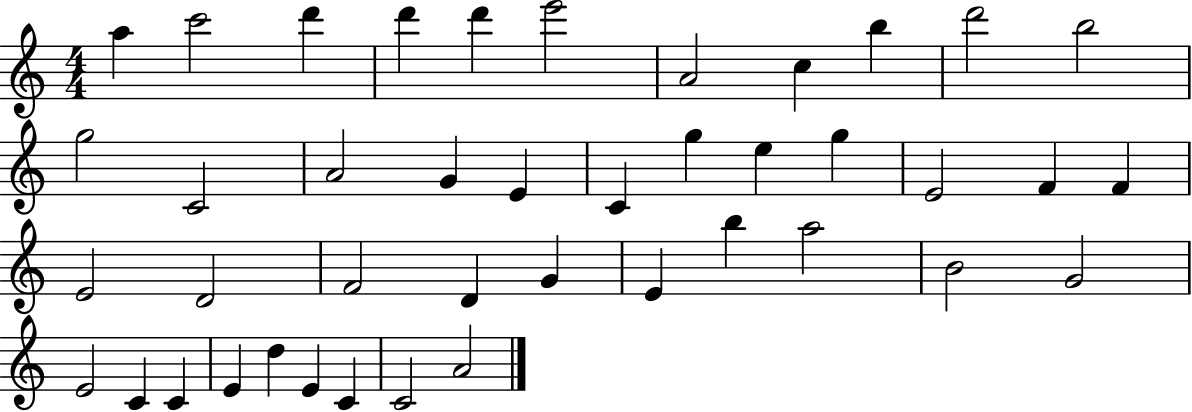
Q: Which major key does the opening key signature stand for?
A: C major